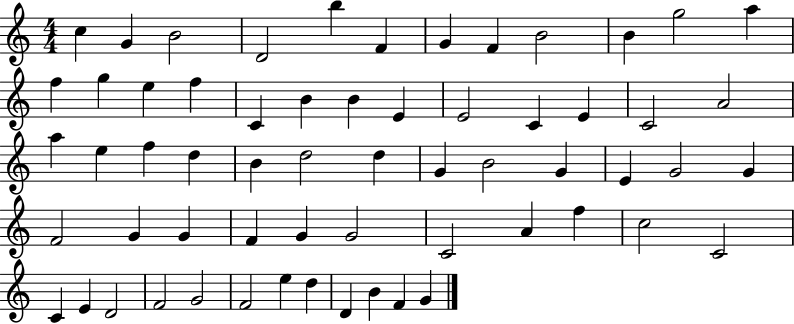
C5/q G4/q B4/h D4/h B5/q F4/q G4/q F4/q B4/h B4/q G5/h A5/q F5/q G5/q E5/q F5/q C4/q B4/q B4/q E4/q E4/h C4/q E4/q C4/h A4/h A5/q E5/q F5/q D5/q B4/q D5/h D5/q G4/q B4/h G4/q E4/q G4/h G4/q F4/h G4/q G4/q F4/q G4/q G4/h C4/h A4/q F5/q C5/h C4/h C4/q E4/q D4/h F4/h G4/h F4/h E5/q D5/q D4/q B4/q F4/q G4/q